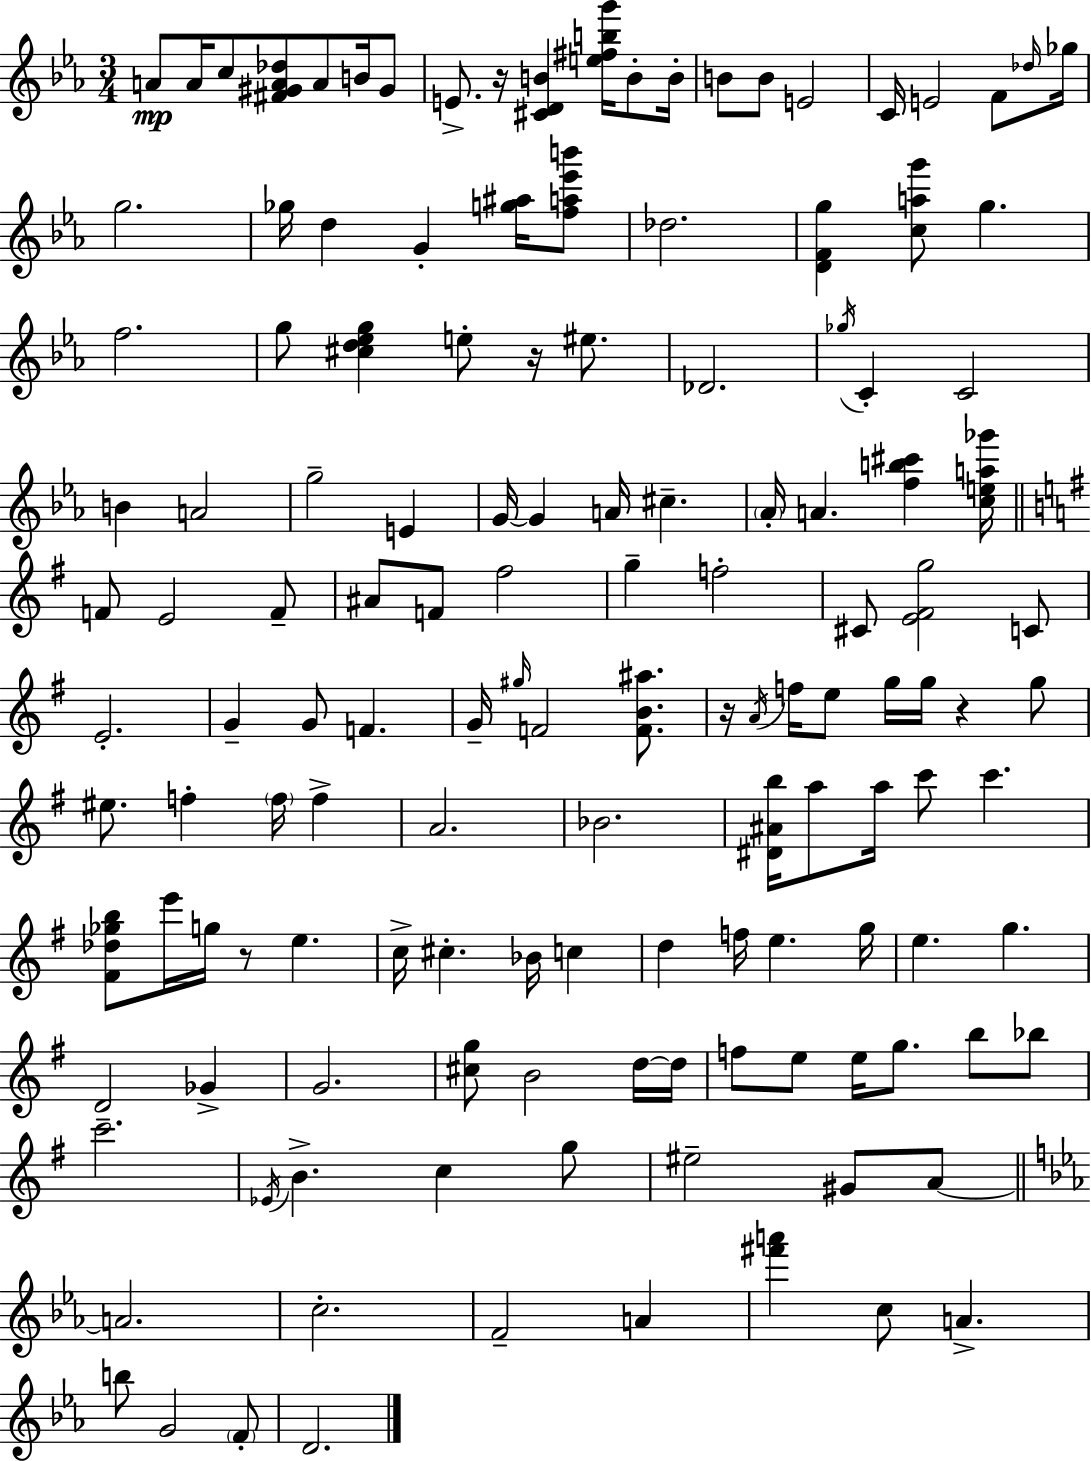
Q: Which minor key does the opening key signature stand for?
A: C minor